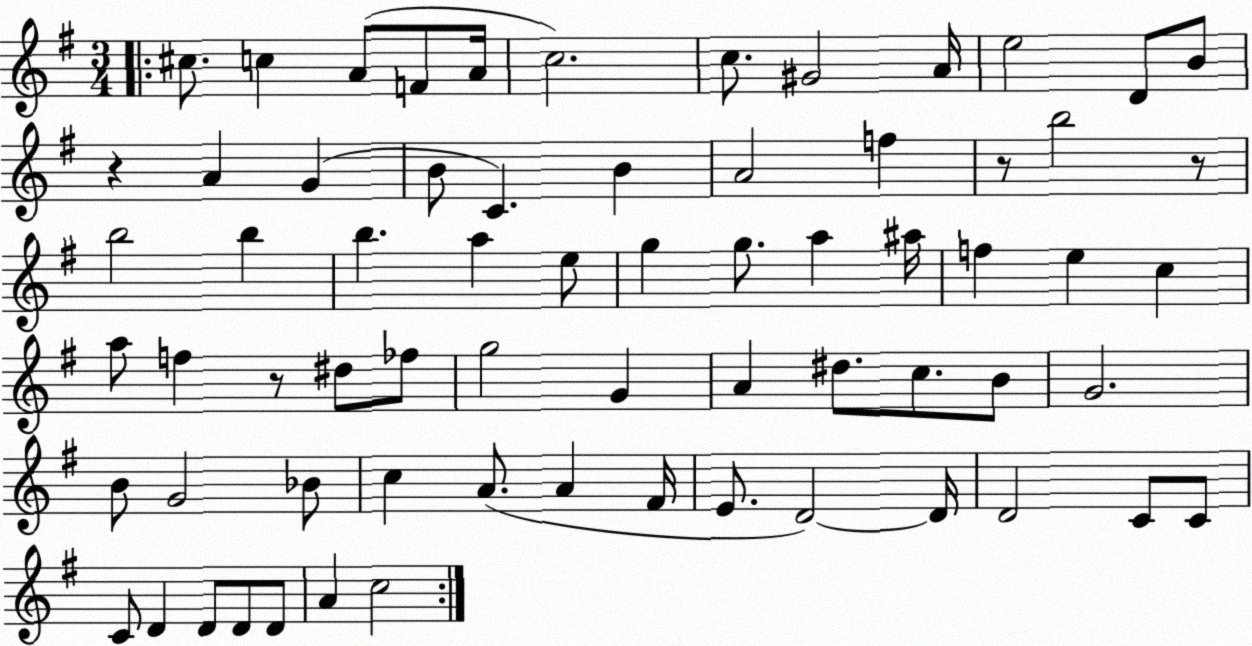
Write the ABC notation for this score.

X:1
T:
M:3/4
L:1/8
K:G
|: ^c3/2 =c2 (A =F A/2 | c6) | c3/2 ^G4 A/2 | e4 D B |
z2 A2 (G2 | B C3) B2 | A4 =f2 | z b4 z |
b4 b2 | b3 a2 e | g2 g3/2 a2 ^a/2 | =f2 e2 c2 |
a =f2 z ^d _f | g4 G2 | A2 ^d3/2 c3/2 B | G6 |
B G4 _B | c2 (A3/2 A2 F/2 | E3/2 D4-) D/2 | D4 C C |
C D2 D D D | A2 c4 :|